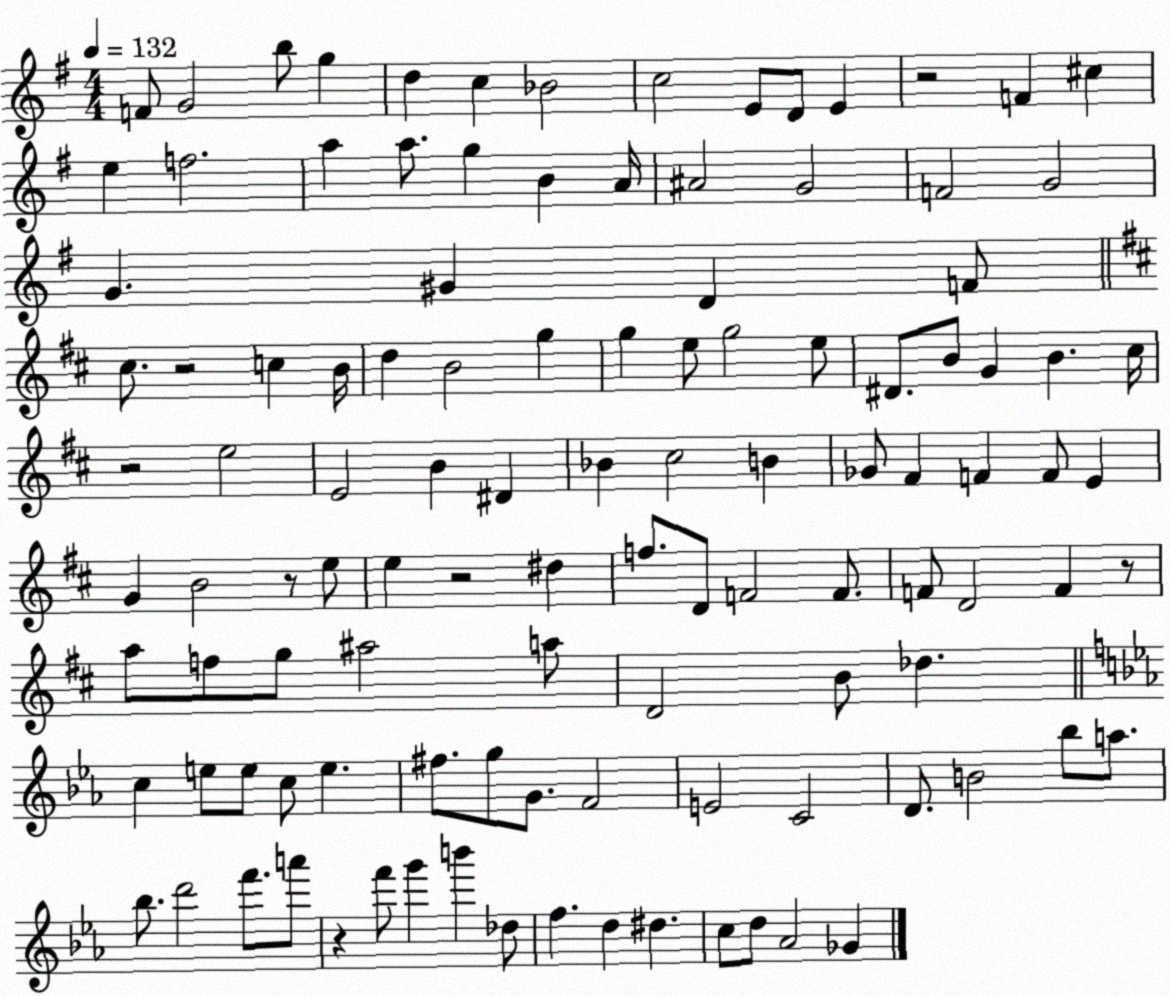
X:1
T:
M:4/4
L:1/8
Q:1/4=132
K:G
=F G4 b g2 | d2 c2 _B4 | c4 E D E2 | z4 =F2 ^c2 |
e2 =f6 | a2 a3/2 g2 B2 A/2 | ^A4 G4 | =F4 G4 |
G3 ^G2 D2 =F ||
K:D
c3/2 z4 =c2 B/2 | d2 B4 g2 | g2 e g4 e | ^D3/2 B G2 B3 c/2 |
z4 e4 | E4 B2 ^D2 | _B2 c4 =B2 | _G F2 =F2 =F E2 |
G2 B4 z e | e2 z4 ^d2 | =f3/2 D =F4 =F3/2 | =F D4 =F2 z |
a =f g ^a4 =a | D4 B _d3 ||
K:Cm
c2 =e =e c =e3 | ^f3/2 g G3/2 =F4 | =E4 C4 | D3/2 =B4 _b =a3/2 |
b3/2 d'4 f'3/2 =a' | z2 f' g'2 =b'2 _d | f3 d2 ^d3 | c d A4 _G2 |]